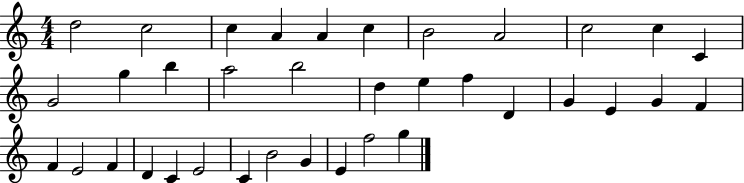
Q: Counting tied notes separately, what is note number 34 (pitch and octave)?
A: E4